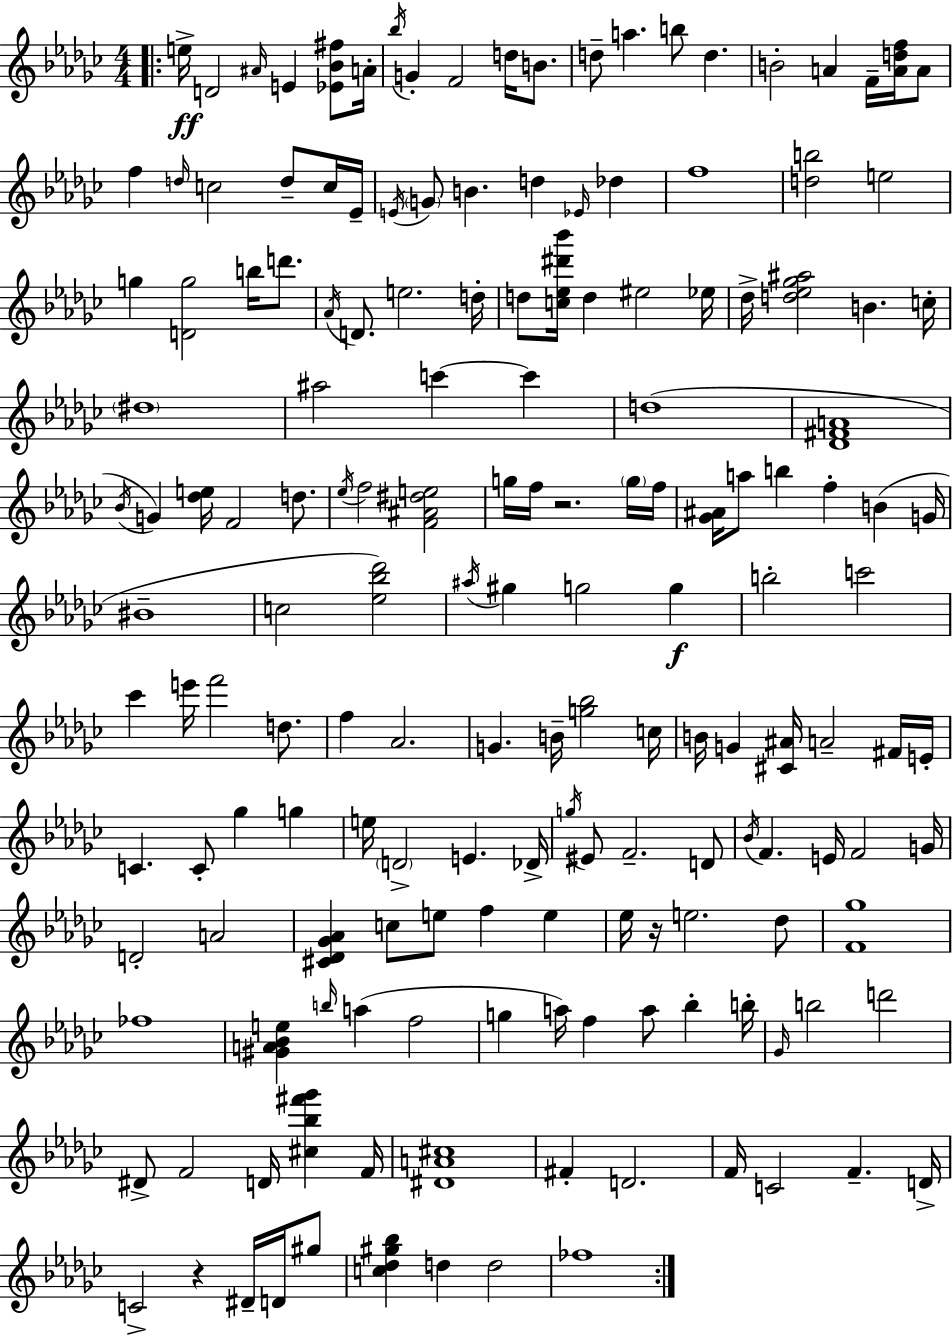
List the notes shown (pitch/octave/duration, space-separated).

E5/s D4/h {A#4/s} E4/q [Eb4,Bb4,F#5]/e A4/s {Bb5/s} G4/q F4/h D5/s B4/e. D5/e A5/q. B5/e D5/q. B4/h A4/q F4/s [A4,D5,F5]/s A4/e F5/q {D5/s} C5/h D5/e C5/s Eb4/s {E4/s} G4/e B4/q. D5/q {Eb4/s} Db5/q F5/w [D5,B5]/h E5/h G5/q [D4,G5]/h B5/s D6/e. {Ab4/s} D4/e. E5/h. D5/s D5/e [C5,Eb5,D#6,Bb6]/s D5/q E#5/h Eb5/s Db5/s [D5,Eb5,Gb5,A#5]/h B4/q. C5/s D#5/w A#5/h C6/q C6/q D5/w [Db4,F#4,A4]/w {Bb4/s} G4/q [Db5,E5]/s F4/h D5/e. {Eb5/s} F5/h [F4,A#4,D#5,E5]/h G5/s F5/s R/h. G5/s F5/s [Gb4,A#4]/s A5/e B5/q F5/q B4/q G4/s B#4/w C5/h [Eb5,Bb5,Db6]/h {A#5/s} G#5/q G5/h G5/q B5/h C6/h Cb6/q E6/s F6/h D5/e. F5/q Ab4/h. G4/q. B4/s [G5,Bb5]/h C5/s B4/s G4/q [C#4,A#4]/s A4/h F#4/s E4/s C4/q. C4/e Gb5/q G5/q E5/s D4/h E4/q. Db4/s {G5/s} E#4/e F4/h. D4/e {Bb4/s} F4/q. E4/s F4/h G4/s D4/h A4/h [C#4,Db4,Gb4,Ab4]/q C5/e E5/e F5/q E5/q Eb5/s R/s E5/h. Db5/e [F4,Gb5]/w Fb5/w [G#4,A4,Bb4,E5]/q {B5/s} A5/q F5/h G5/q A5/s F5/q A5/e Bb5/q B5/s {Gb4/s} B5/h D6/h D#4/e F4/h D4/s [C#5,Bb5,F#6,Gb6]/q F4/s [D#4,A4,C#5]/w F#4/q D4/h. F4/s C4/h F4/q. D4/s C4/h R/q D#4/s D4/s G#5/e [C5,Db5,G#5,Bb5]/q D5/q D5/h Fb5/w